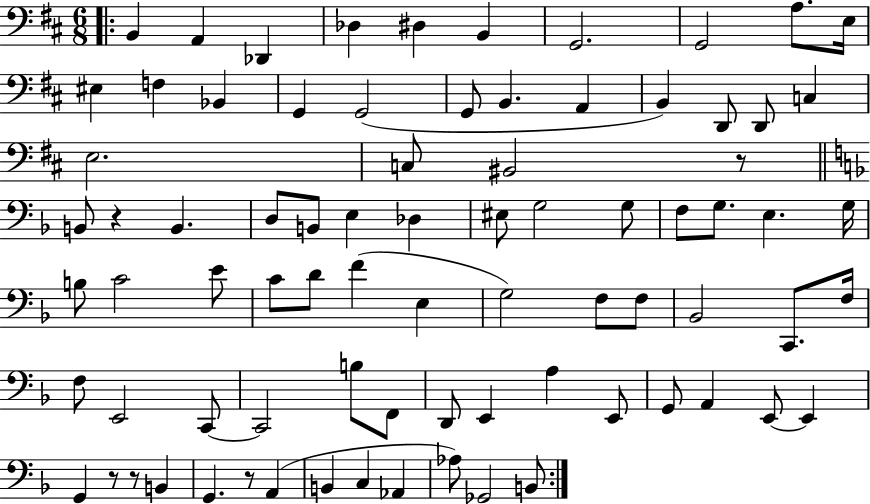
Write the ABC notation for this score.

X:1
T:
M:6/8
L:1/8
K:D clef=bass
|: B,,2 A,,2 _D,,2 | _D,2 ^D,2 B,,2 | G,,6 | G,,4 A,3/2 E,/2 |
^E,2 =F,2 _B,,2 | G,,2 (G,,4 | G,, B,,3 A,,2 | B,,2) D,, D,, =C,2 |
E,6 | =C, ^B,,4 z ||
K:F clef=bass
=B,, z2 =B,,3 | D, =B,, E,2 _D,2 | ^E, G,4 G, | F, G,3/2 E,3 G,/2 |
=B, C4 E | C D (F2 E,2 | G,4) F, F, | B,,4 C,,3/2 F,/2 |
F, E,,4 C,,- | C,,4 =B, F,, | D,, E,,2 A,2 E,, | G,, A,,2 E,,- E,,2 |
G,,2 z z =B,,2 | G,,3 z (A,,2 | =B,,2 C,2 _A,,2 | _A,) _G,,4 =B,, :|